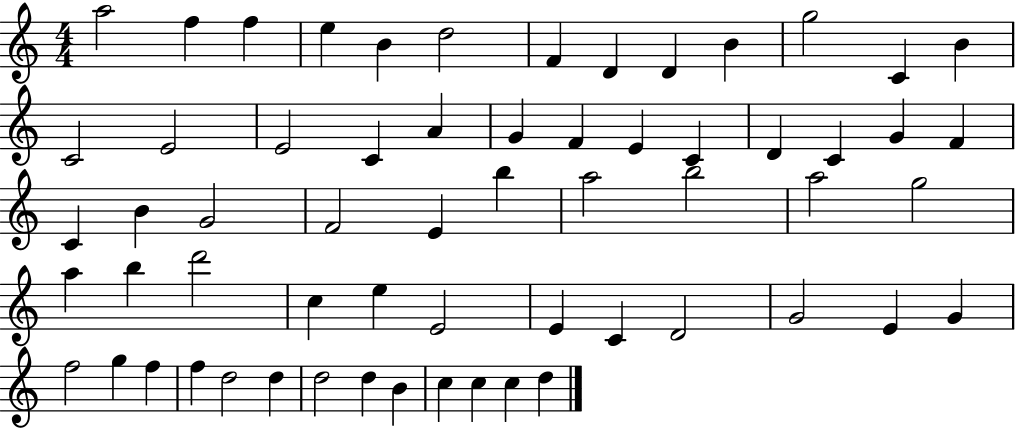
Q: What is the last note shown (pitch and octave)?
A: D5